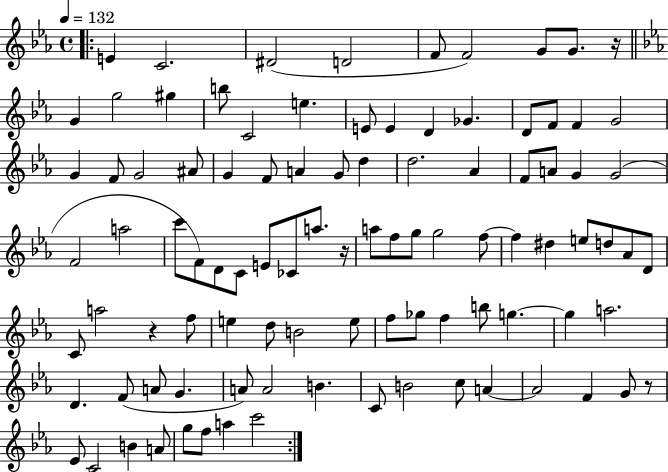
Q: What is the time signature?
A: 4/4